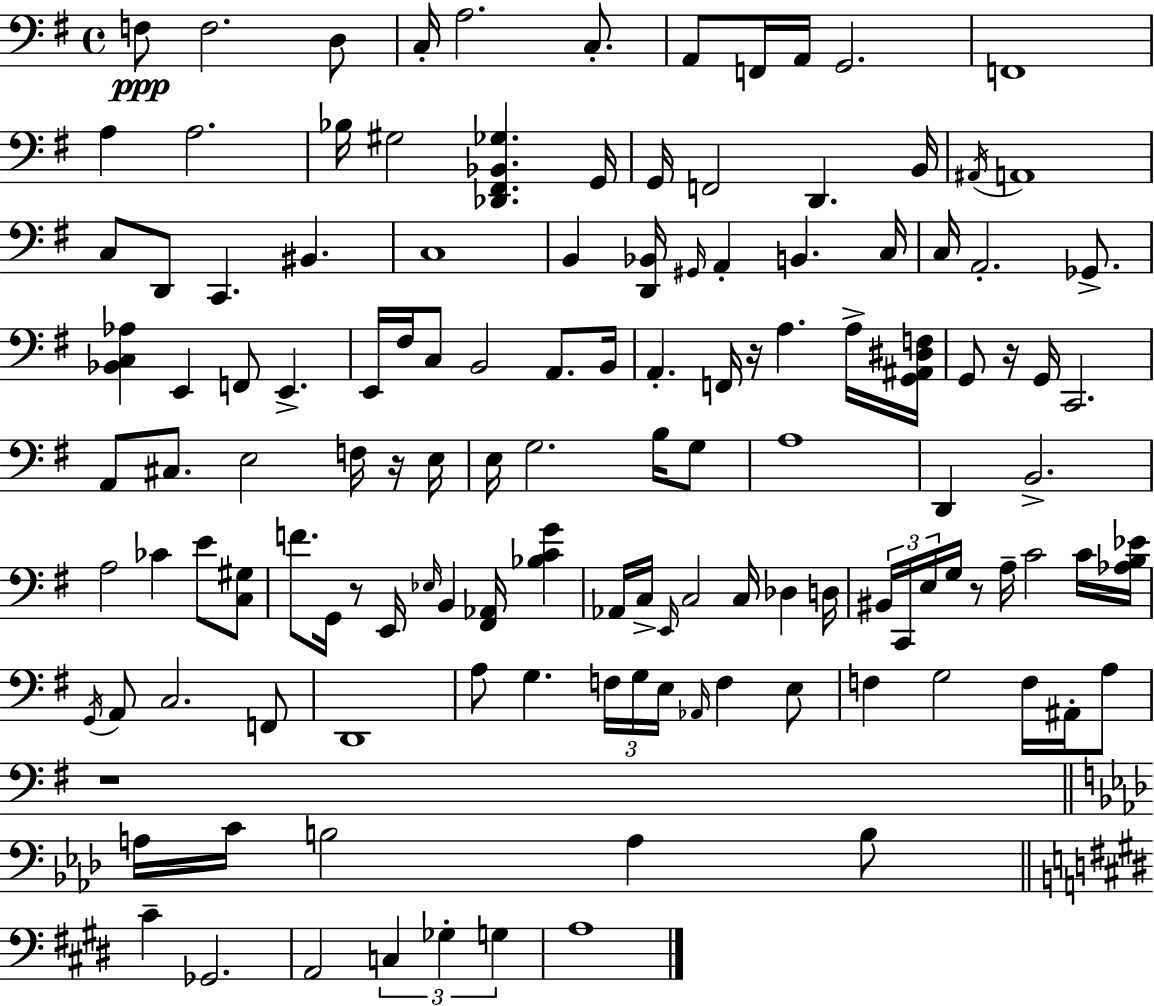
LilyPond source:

{
  \clef bass
  \time 4/4
  \defaultTimeSignature
  \key e \minor
  f8\ppp f2. d8 | c16-. a2. c8.-. | a,8 f,16 a,16 g,2. | f,1 | \break a4 a2. | bes16 gis2 <des, fis, bes, ges>4. g,16 | g,16 f,2 d,4. b,16 | \acciaccatura { ais,16 } a,1 | \break c8 d,8 c,4. bis,4. | c1 | b,4 <d, bes,>16 \grace { gis,16 } a,4-. b,4. c16 | c16 a,2.-. ges,8.-> | \break <bes, c aes>4 e,4 f,8 e,4.-> | e,16 fis16 c8 b,2 a,8. b,16 | a,4.-. f,16 r16 a4. a16-> <g, ais, dis f>16 | g,8 r16 g,16 c,2. | \break a,8 cis8. e2 f16 r16 e16 | e16 g2. b16 g8 | a1 | d,4 b,2.-> | \break a2 ces'4 e'8 <c gis>8 | f'8. g,16 r8 e,16 \grace { ees16 } b,4 <fis, aes,>16 <bes c' g'>4 | aes,16 c16-> \grace { e,16 } c2 c16 des4 d16 | \tuplet 3/2 { bis,16 c,16 e16 } g16 r8 a16-- c'2 c'16 <aes b ees'>16 | \break \acciaccatura { g,16 } a,8 c2. f,8 | d,1 | a8 g4. \tuplet 3/2 { f16 g16 e16 } \grace { aes,16 } f4 e8 | f4 g2 f16 ais,16-. a8 | \break r1 | \bar "||" \break \key aes \major a16 c'16 b2 a4 b8 | \bar "||" \break \key e \major cis'4-- ges,2. | a,2 \tuplet 3/2 { c4 ges4-. g4 } | a1 | \bar "|."
}